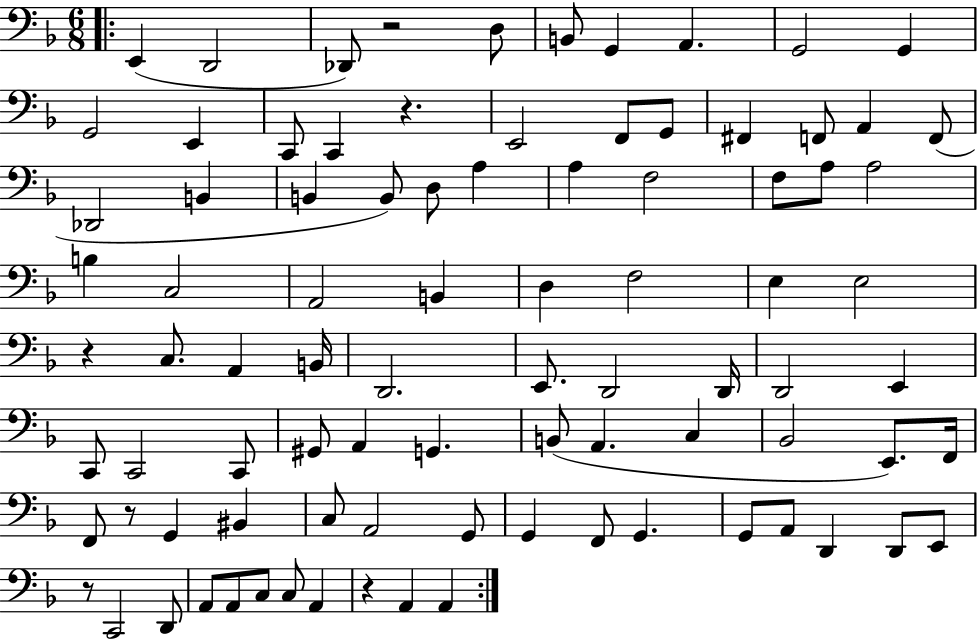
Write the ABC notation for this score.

X:1
T:
M:6/8
L:1/8
K:F clef=bass
|: (E,,2 D,,4 | _D,,) z4 =D, | =B,, G,,2 A,,3 | G,,4 G,,2 |
G,,4 E,,2 | C,, C,,2 z3 | E,,4 F,, G,, | ^F,,2 =F,, A,,2 (=F,, |
_D,,4 =B,,2 | =B,,2 =B,,) D, A,2 | A,2 F,4 | F, A, A,4 |
=B,2 C,4 | A,,4 =B,,2 | D,2 F,4 | E,2 E,4 |
z2 C,3/2 A,,2 =B,,/2 | D,,6 | E,,3/2 D,,4 D,,/2 | D,,4 E,,2 |
C,, C,,4 C,, | ^G,, A,,2 =G,,3 | (=B,, A,,3 C,2 | B,,4 E,,3/2) F,,/2 |
F,, z G,,2 ^B,,2 | C, A,,4 G,, | G,,2 F,, G,,3 | G,, A,, D,,2 D,, E,, |
z C,,4 D,, | A,, A,, C, C, A,,2 | z2 A,,2 A,,2 :|